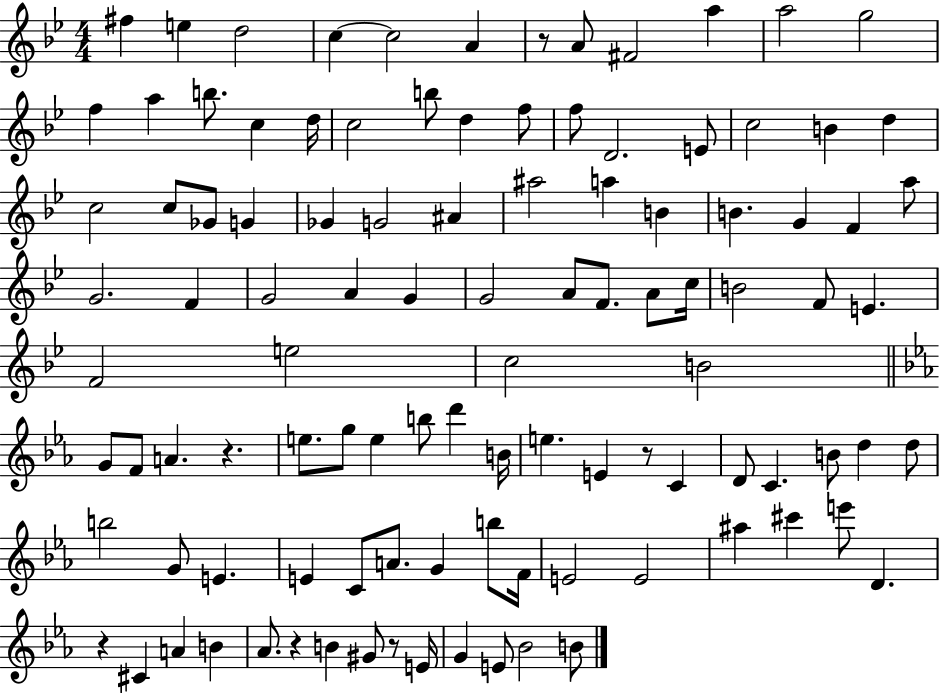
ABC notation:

X:1
T:
M:4/4
L:1/8
K:Bb
^f2 =e2 d4 | c2- c4 A2 | z A ^F4 a2 | a4 g4 |
f2 a2 =b3/2 c2 d/2 | c4 =b d2 f | f D6 =E | c4 =B2 d2 |
c4 c _G =G2 | _G2 =G4 ^A2 | ^a4 =a2 =B2 | =B3 G2 F2 a |
G6 F2 | G4 A2 G2 | G4 A F3/2 A c/2 | =B4 F =E3 |
F4 =e4 | c4 =B4 ||
K:Eb
G F =A3 z3 | =e3/2 g =e2 =b d'2 =B/2 | =e3 =E2 z C2 | D C3 =B d2 d |
=b4 G =E3 | =E2 C =A3/2 G2 =b F/2 | =E4 =E4 | ^a2 ^c'2 =e' D3 |
z2 ^C2 =A2 =B2 | A3/2 z2 =B2 ^G z =E/2 | G2 =E B4 =B |]